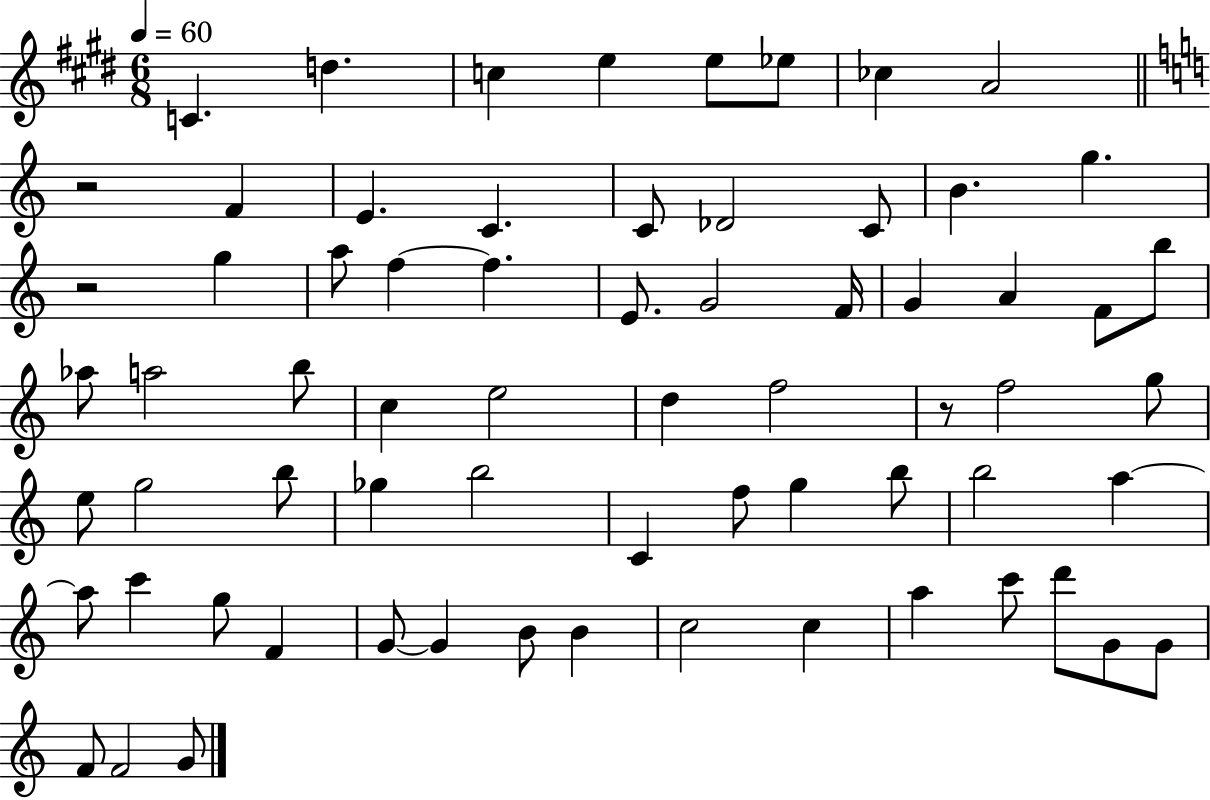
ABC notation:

X:1
T:
M:6/8
L:1/8
Q:1/4=60
K:E
=C3 =d3 | =c2 e2 e _e | _c2 A4 ||
K:Am
z4 F2 | E3 C3 | C _D4 C | B3 g3 |
z4 g2 | a f2- f3 | E3/2 G4 F/2 | G2 A2 F b |
_a =a4 b | c2 e4 | d2 f4 | z f4 g |
e g4 b | _g2 b4 | C2 f g2 b | b4 a2- |
a c'2 g F2 | G- G2 B B2 | c4 c2 | a2 c' d' G G |
F F4 G |]